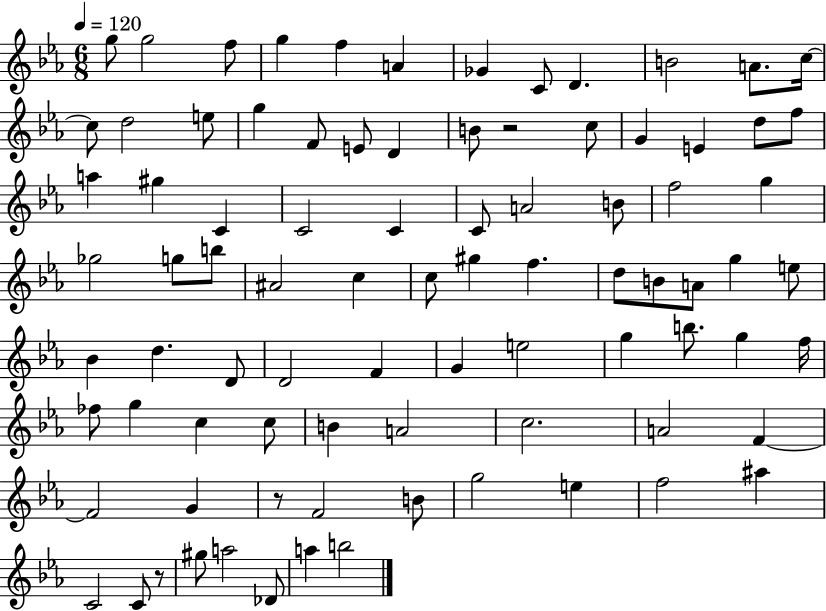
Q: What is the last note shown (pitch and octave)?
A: B5